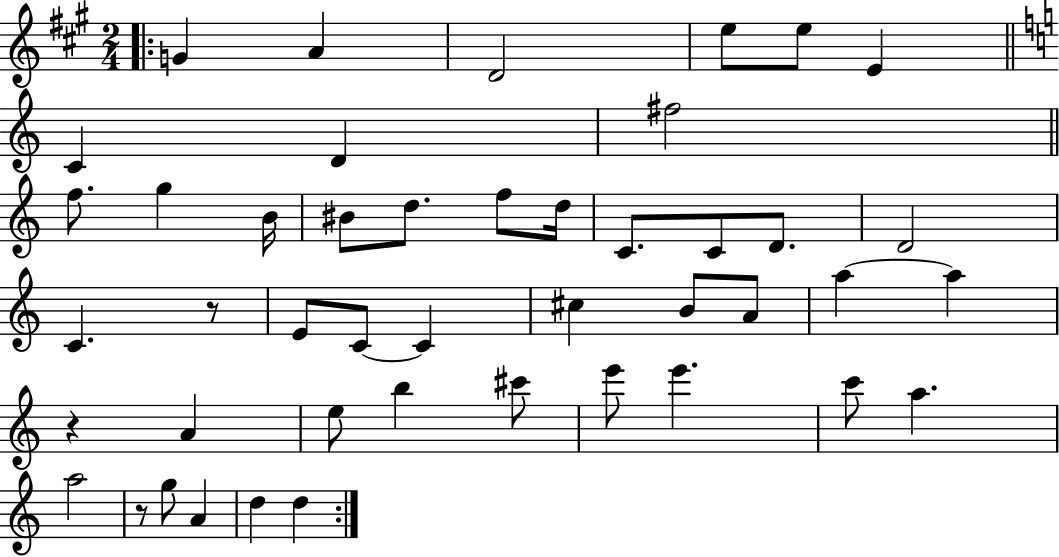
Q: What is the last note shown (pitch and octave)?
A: D5